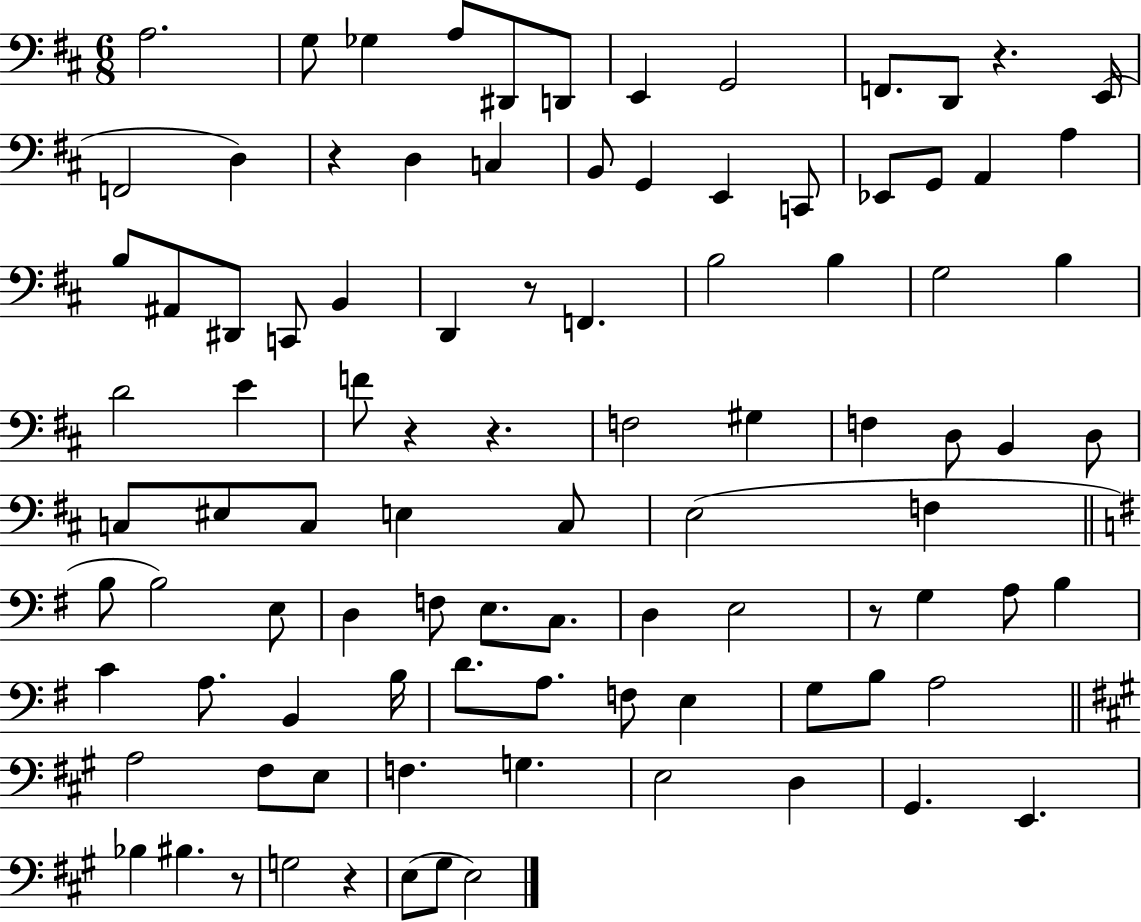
X:1
T:
M:6/8
L:1/8
K:D clef=bass
A,6 | G, _G,2 A, ^D,, =D,, | E,,2 G,,4 | =F,,3/2 D,, z3 (E,,/2 |
=F,,4 D,2) | z2 D,2 =C,2 | B,, G,,2 E,,2 =C,, | _E,, G,, A,,2 A,2 |
B, ^A,, ^D,, =C,, B,,2 | D,,2 z =F,,3 | B,4 B,2 | G,4 B,2 |
D4 E2 | =F z2 z3 | =F,4 ^G,2 | =F,2 D, B,,2 D, |
=C, ^E, =C, =E,2 =C, | (E,4 =F,2 ||
K:G clef=bass
B, B,4) E, | D,2 =F, E,3/2 C,3/2 | D,2 E,4 | z G,2 A, B,2 |
C2 A,3/2 B,,2 B,/2 | D3/2 A,3/2 =F, E,2 | G, B, A,4 ||
K:A clef=bass
A,4 F, E, | =F,3 =G,3 | E,4 D,2 | G,,3 E,,3 |
_B,2 ^B,3 z | =G,4 z2 | (E, G, E,4) |]